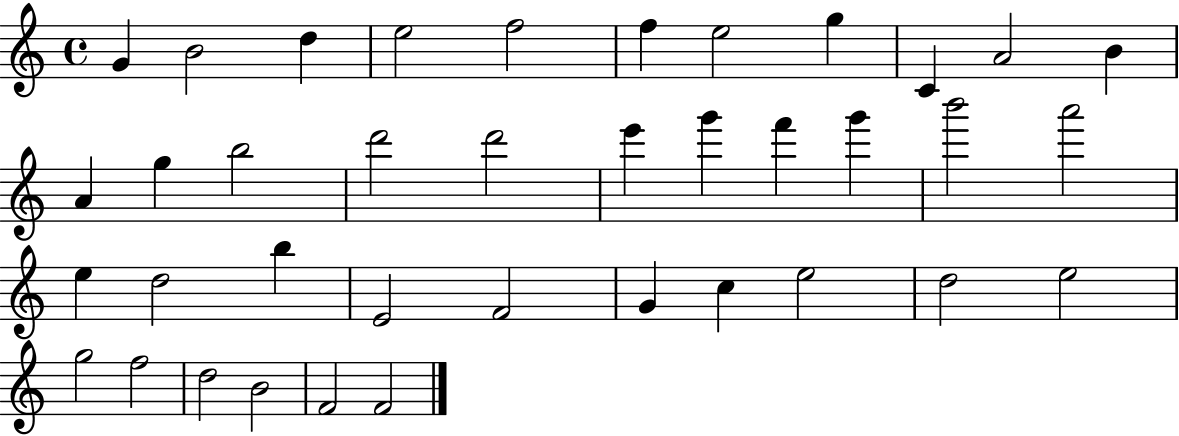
{
  \clef treble
  \time 4/4
  \defaultTimeSignature
  \key c \major
  g'4 b'2 d''4 | e''2 f''2 | f''4 e''2 g''4 | c'4 a'2 b'4 | \break a'4 g''4 b''2 | d'''2 d'''2 | e'''4 g'''4 f'''4 g'''4 | b'''2 a'''2 | \break e''4 d''2 b''4 | e'2 f'2 | g'4 c''4 e''2 | d''2 e''2 | \break g''2 f''2 | d''2 b'2 | f'2 f'2 | \bar "|."
}